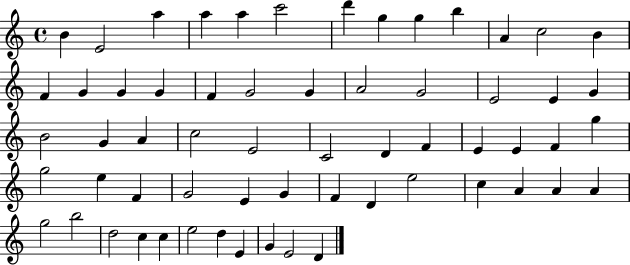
B4/q E4/h A5/q A5/q A5/q C6/h D6/q G5/q G5/q B5/q A4/q C5/h B4/q F4/q G4/q G4/q G4/q F4/q G4/h G4/q A4/h G4/h E4/h E4/q G4/q B4/h G4/q A4/q C5/h E4/h C4/h D4/q F4/q E4/q E4/q F4/q G5/q G5/h E5/q F4/q G4/h E4/q G4/q F4/q D4/q E5/h C5/q A4/q A4/q A4/q G5/h B5/h D5/h C5/q C5/q E5/h D5/q E4/q G4/q E4/h D4/q